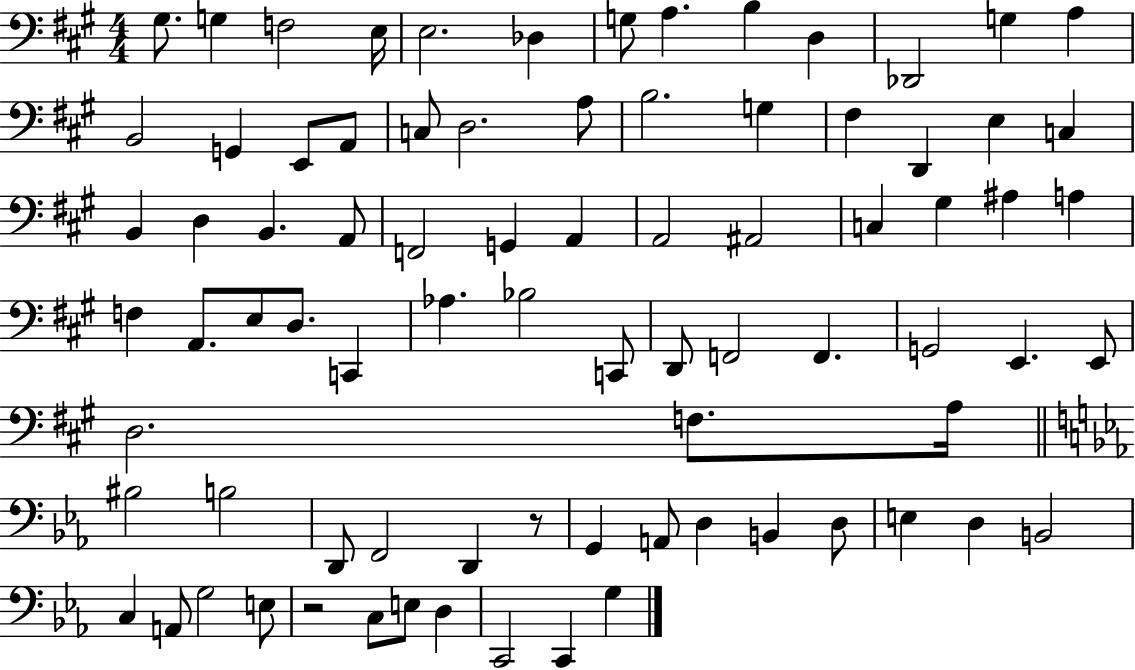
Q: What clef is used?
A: bass